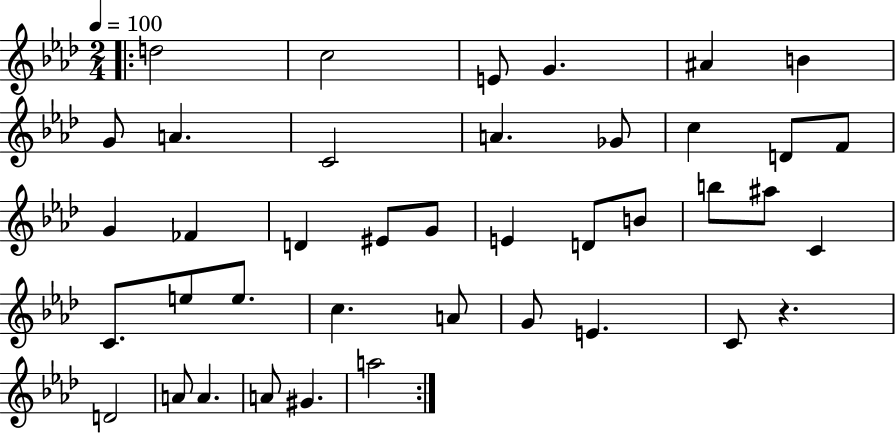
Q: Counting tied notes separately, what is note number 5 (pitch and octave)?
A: A#4